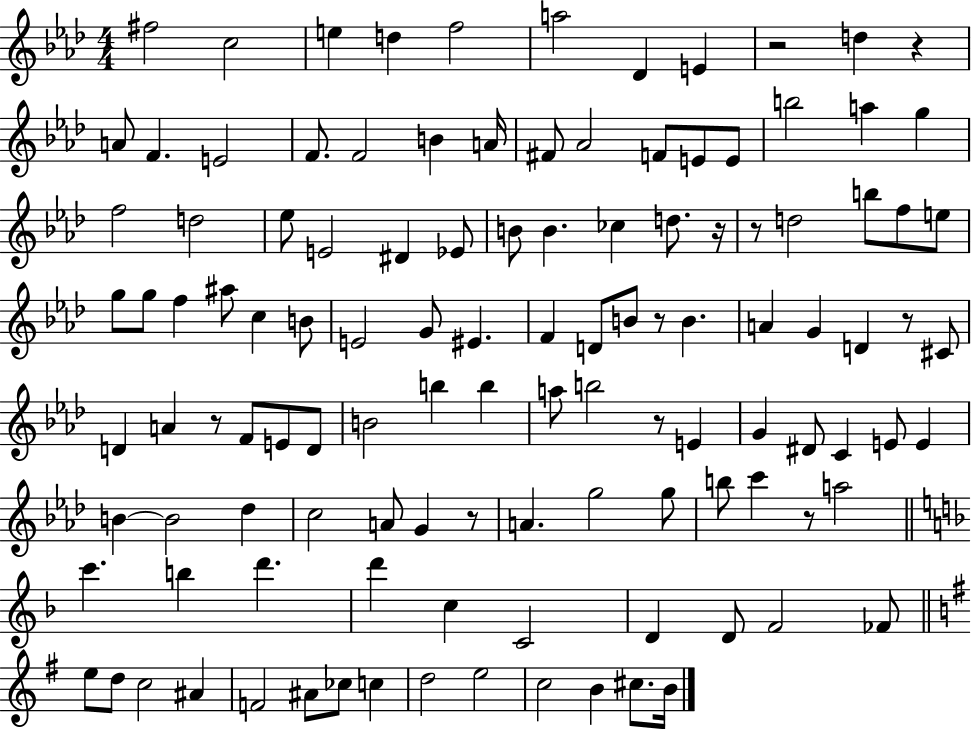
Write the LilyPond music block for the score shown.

{
  \clef treble
  \numericTimeSignature
  \time 4/4
  \key aes \major
  fis''2 c''2 | e''4 d''4 f''2 | a''2 des'4 e'4 | r2 d''4 r4 | \break a'8 f'4. e'2 | f'8. f'2 b'4 a'16 | fis'8 aes'2 f'8 e'8 e'8 | b''2 a''4 g''4 | \break f''2 d''2 | ees''8 e'2 dis'4 ees'8 | b'8 b'4. ces''4 d''8. r16 | r8 d''2 b''8 f''8 e''8 | \break g''8 g''8 f''4 ais''8 c''4 b'8 | e'2 g'8 eis'4. | f'4 d'8 b'8 r8 b'4. | a'4 g'4 d'4 r8 cis'8 | \break d'4 a'4 r8 f'8 e'8 d'8 | b'2 b''4 b''4 | a''8 b''2 r8 e'4 | g'4 dis'8 c'4 e'8 e'4 | \break b'4~ b'2 des''4 | c''2 a'8 g'4 r8 | a'4. g''2 g''8 | b''8 c'''4 r8 a''2 | \break \bar "||" \break \key f \major c'''4. b''4 d'''4. | d'''4 c''4 c'2 | d'4 d'8 f'2 fes'8 | \bar "||" \break \key e \minor e''8 d''8 c''2 ais'4 | f'2 ais'8 ces''8 c''4 | d''2 e''2 | c''2 b'4 cis''8. b'16 | \break \bar "|."
}